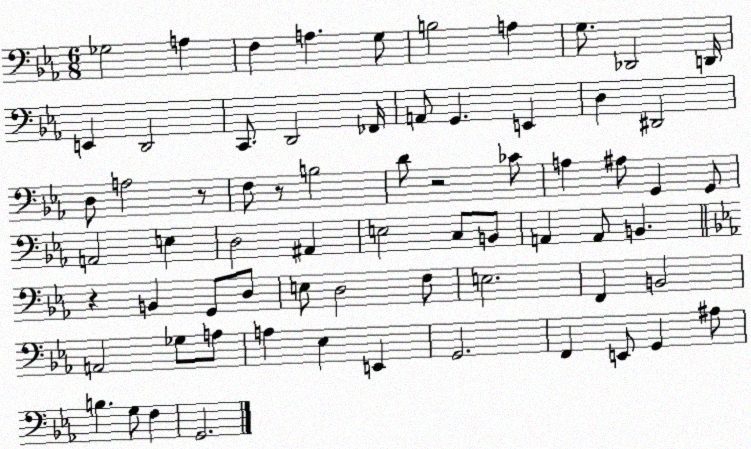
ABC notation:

X:1
T:
M:6/8
L:1/8
K:Eb clef=bass
_G,4 =A,2 | F,2 =A,3 G, | =B,4 =A,2 | G,3/2 _D,,4 =D,,/2 |
=E,,2 D,,4 | C,,3/2 D,,4 _F,,/2 | =A,, G,,3 =E,,2 | D,2 ^D,,4 |
D, =A,4 z | F, z =B,4 | D z4 _C | =A,2 ^A, G,,2 G,, |
=A,,4 =E,2 | D,4 ^A,,2 | =E,4 C, =B,, | =A,,2 =A,, =B,,3 ||
K:Cm clef=bass
z2 =B,,2 G,, D, | =E, D,4 F, | =E,6 | F,,2 =B,,4 |
=A,,4 _G, =A, | =A,2 E,2 =E,,2 | G,,6 | F,,2 =E,, G,,2 ^A, |
=B,3 G, F,2 | G,,6 |]